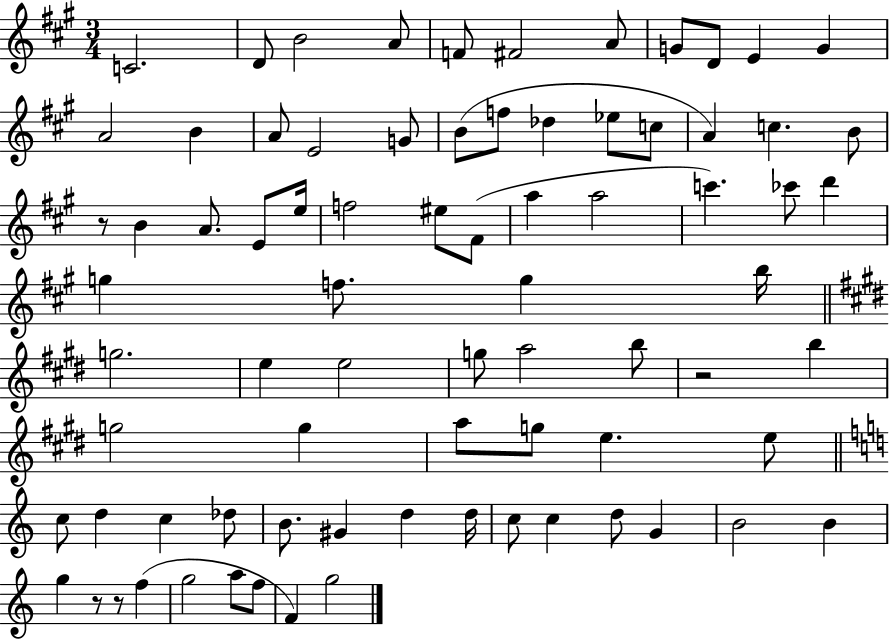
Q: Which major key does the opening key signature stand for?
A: A major